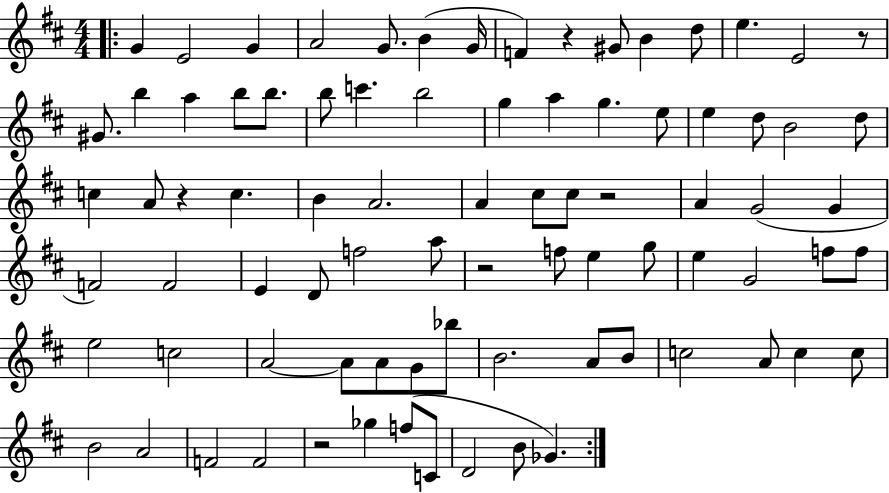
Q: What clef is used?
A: treble